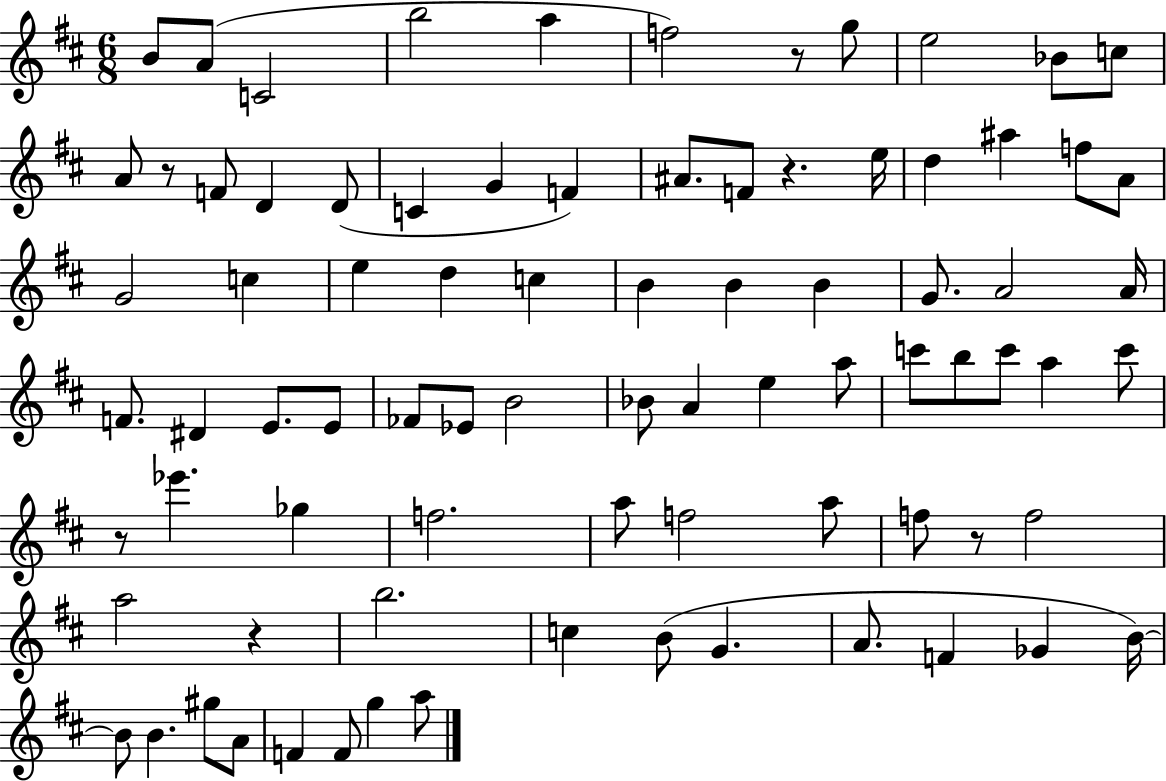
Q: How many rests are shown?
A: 6